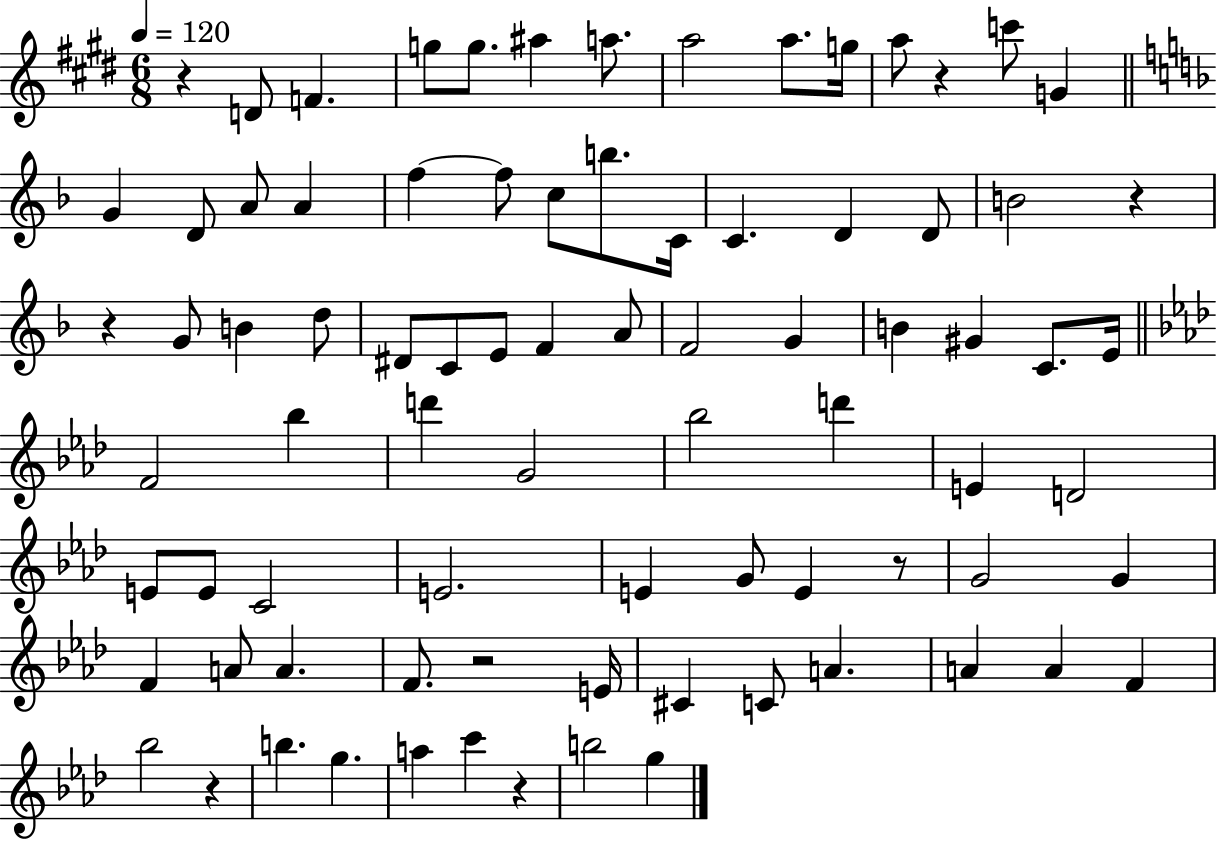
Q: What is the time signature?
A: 6/8